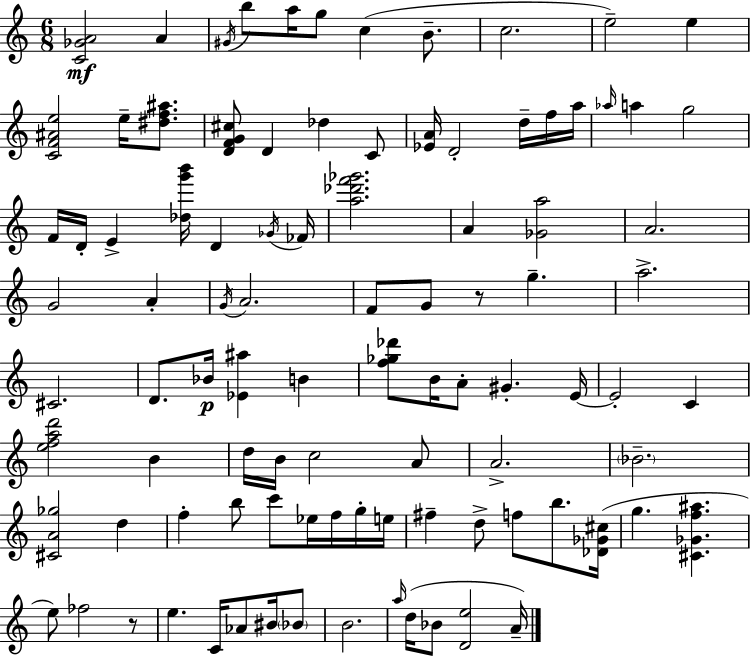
{
  \clef treble
  \numericTimeSignature
  \time 6/8
  \key c \major
  <c' ges' a'>2\mf a'4 | \acciaccatura { gis'16 } b''8 a''16 g''8 c''4( b'8.-- | c''2. | e''2--) e''4 | \break <c' f' ais' e''>2 e''16-- <dis'' f'' ais''>8. | <d' f' g' cis''>8 d'4 des''4 c'8 | <ees' a'>16 d'2-. d''16-- f''16 a''16 | \grace { aes''16 } a''4 g''2 | \break f'16 d'16-. e'4-> <des'' g''' b'''>16 d'4 \acciaccatura { ges'16 } fes'16 | <a'' des''' f''' ges'''>2. | a'4 <ges' a''>2 | a'2. | \break g'2 a'4-. | \acciaccatura { g'16 } a'2. | f'8 g'8 r8 g''4.-- | a''2.-> | \break cis'2. | d'8. bes'16\p <ees' ais''>4 b'4 | <f'' ges'' des'''>8 b'16 a'8-. gis'4.-. e'16~ | e'2-. c'4 | \break <e'' f'' a'' d'''>2 b'4 | d''16 b'16 c''2 a'8 | a'2.-> | \parenthesize bes'2.-- | \break <cis' a' ges''>2 d''4 | f''4-. b''8 c'''8 ees''16 f''16 g''16-. e''16 | fis''4-- d''8-> f''8 b''8. <des' ges' cis''>16( | g''4. <cis' ges' f'' ais''>4. | \break e''8) fes''2 r8 | e''4. c'16 aes'8 bis'16 \parenthesize bes'8 | b'2. | \grace { a''16 }( d''16 bes'8 <d' e''>2 a'16--) | \break \bar "|."
}